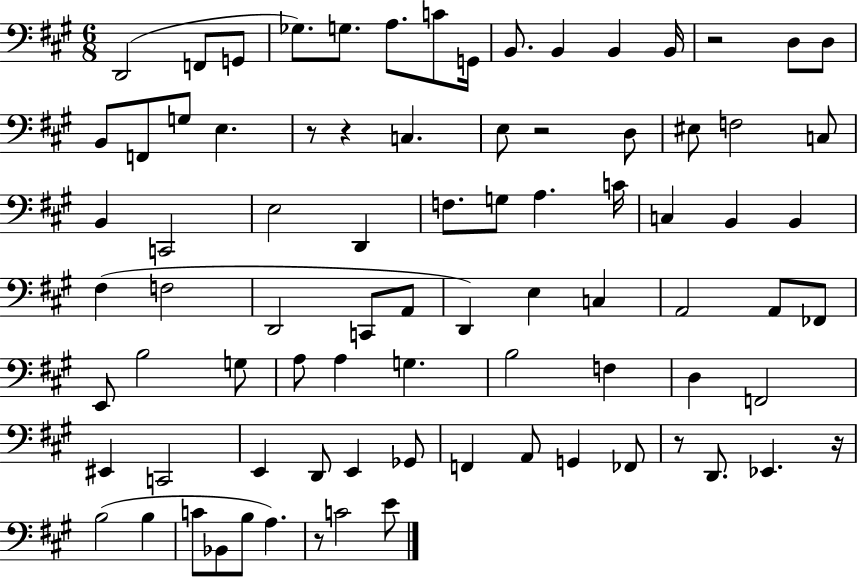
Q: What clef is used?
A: bass